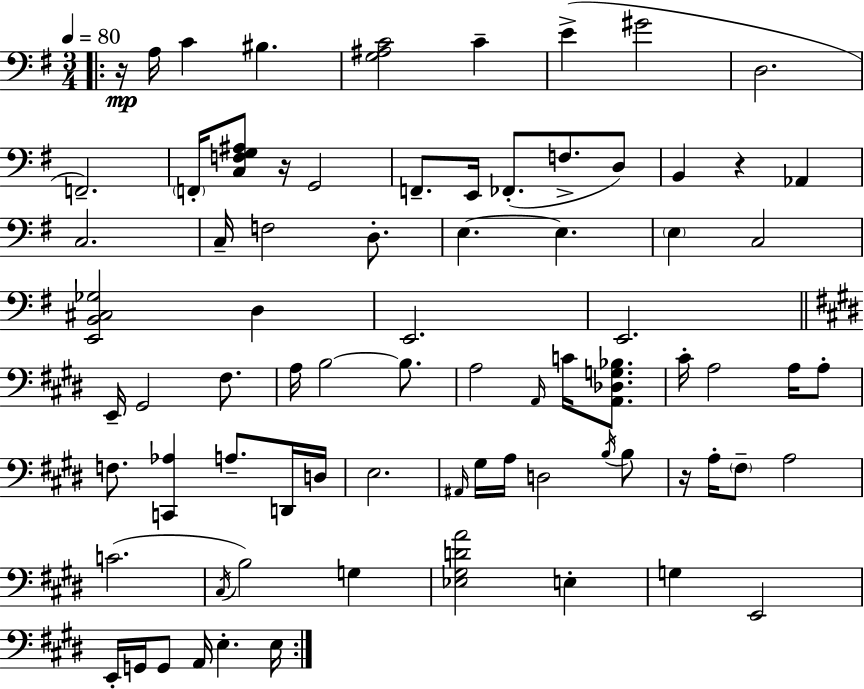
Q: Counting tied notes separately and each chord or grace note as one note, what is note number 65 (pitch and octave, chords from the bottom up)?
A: [Eb3,G#3,D4,A4]